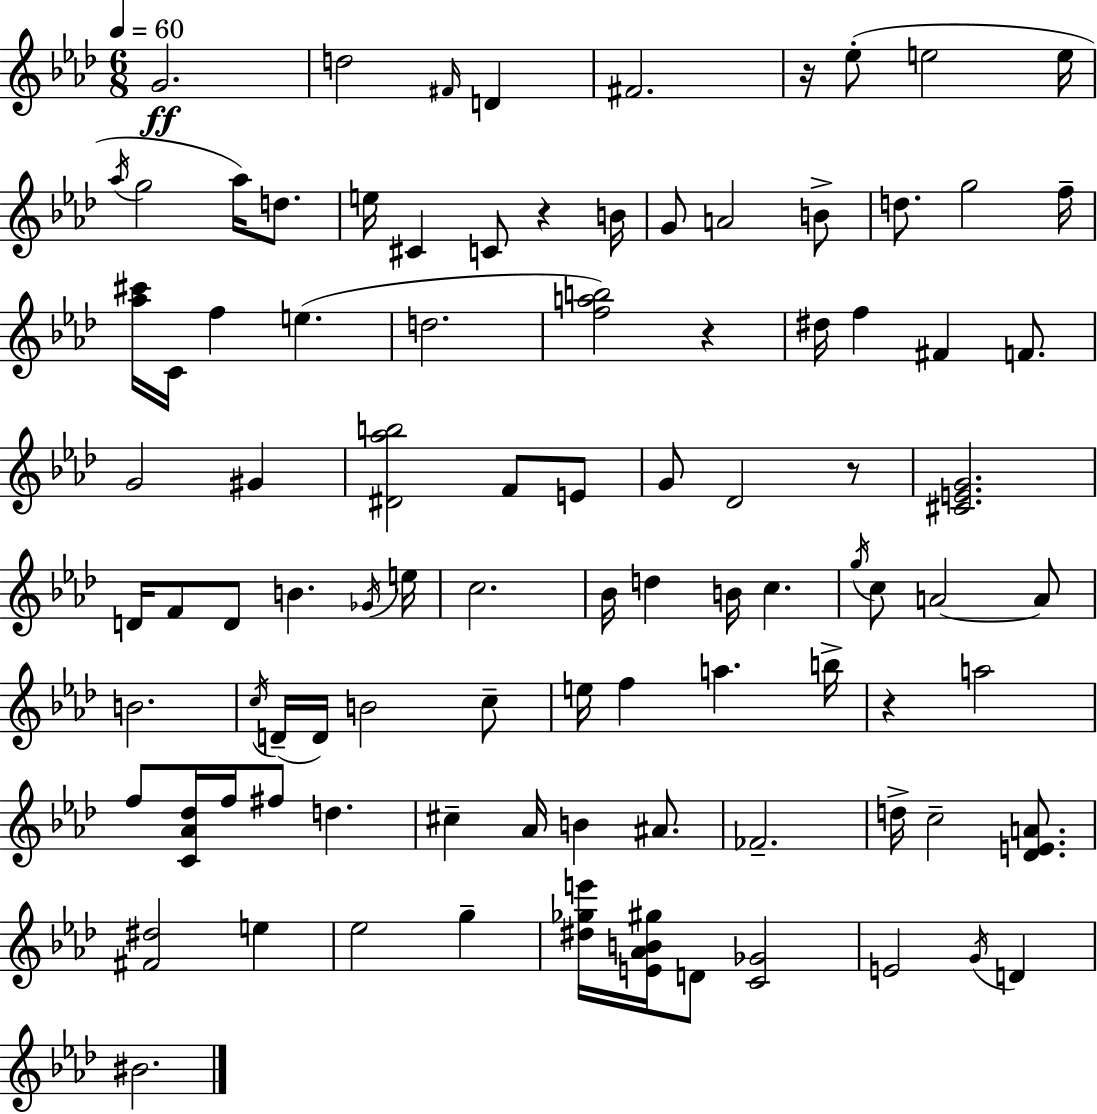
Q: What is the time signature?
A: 6/8